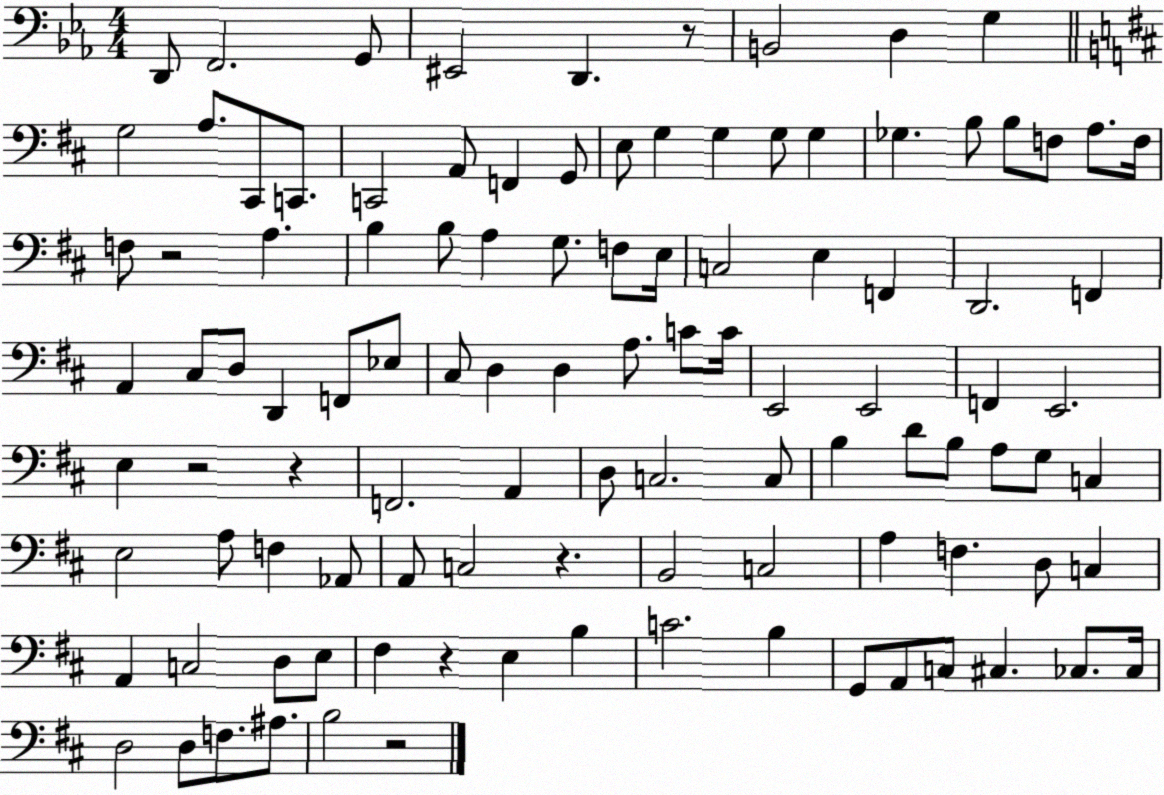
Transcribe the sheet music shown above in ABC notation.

X:1
T:
M:4/4
L:1/8
K:Eb clef=bass
D,, F,,6 G,, | ^E,,4 D,,3 z | =B,,4 D,2 G,2 ||
K:Bm clef=bass
G,4 A,3/2 C,, =C,,3/2 | =C,,4 A,, =F,,2 G,, | E, G,2 G,2 G, G,2 | _G,3 B, B, =F, A,3/2 =F,/2 |
=F, z4 A,3 | B,2 B, A,2 G,3/2 =F, E,/2 | =C,4 E,2 =F,,2 | D,,6 =F,,2 |
A,,2 C, D, D,,2 =F,, _E, | C, D,2 D,2 A,3/2 =C =C/2 | E,,4 E,,4 | =F,,2 E,,6 |
E,2 z4 z2 | =F,,6 A,,2 | D, =C,6 =C, | B,2 D B, A, G, =C,2 |
E,4 A, =F,2 _A,, | A,, =C,4 z3 | B,,4 =C,4 | A,2 =F,3 D, =C,2 |
A,,2 =C,4 D, E, | F,2 z2 E,2 B,2 | =C6 B,2 | G,, A,, =C, ^C,3 _C,3/2 _C,/2 |
D,4 D, =F,3/2 ^A,3/2 | B,4 z4 |]